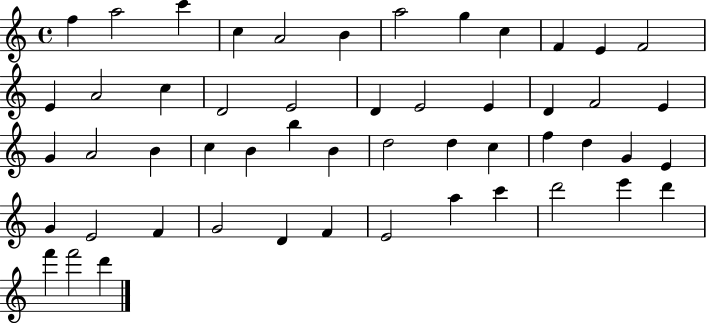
X:1
T:
M:C
L:1/8
K:C
f2 a4 c'2 | c2 A4 B2 | a4 g2 c2 | F2 E2 F4 |
E2 A4 c2 | D4 E4 | D2 E4 E2 | D2 F4 E2 |
G2 A4 B2 | c2 B2 b2 B2 | d4 d2 c2 | f2 d2 G2 E2 |
G2 E4 F2 | G4 D2 F2 | E4 a2 c'2 | d'4 e'2 d'2 |
f'2 f'4 d'2 |]